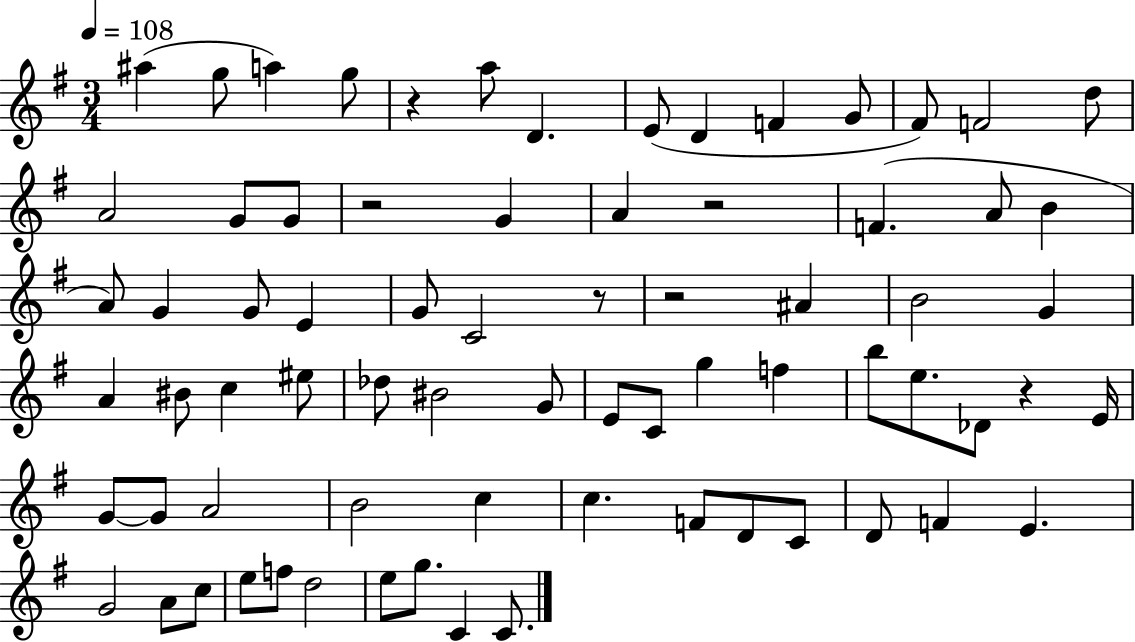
A#5/q G5/e A5/q G5/e R/q A5/e D4/q. E4/e D4/q F4/q G4/e F#4/e F4/h D5/e A4/h G4/e G4/e R/h G4/q A4/q R/h F4/q. A4/e B4/q A4/e G4/q G4/e E4/q G4/e C4/h R/e R/h A#4/q B4/h G4/q A4/q B#4/e C5/q E#5/e Db5/e B#4/h G4/e E4/e C4/e G5/q F5/q B5/e E5/e. Db4/e R/q E4/s G4/e G4/e A4/h B4/h C5/q C5/q. F4/e D4/e C4/e D4/e F4/q E4/q. G4/h A4/e C5/e E5/e F5/e D5/h E5/e G5/e. C4/q C4/e.